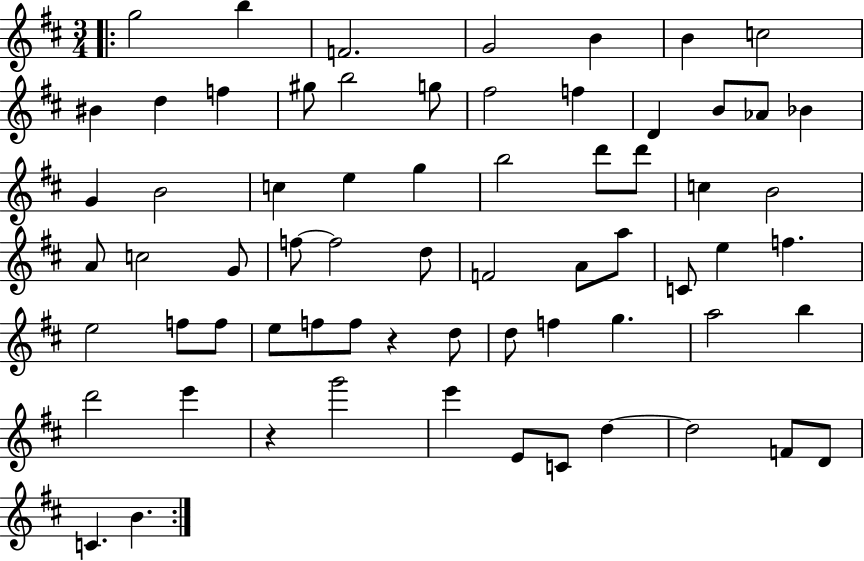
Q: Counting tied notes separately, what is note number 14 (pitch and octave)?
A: F#5